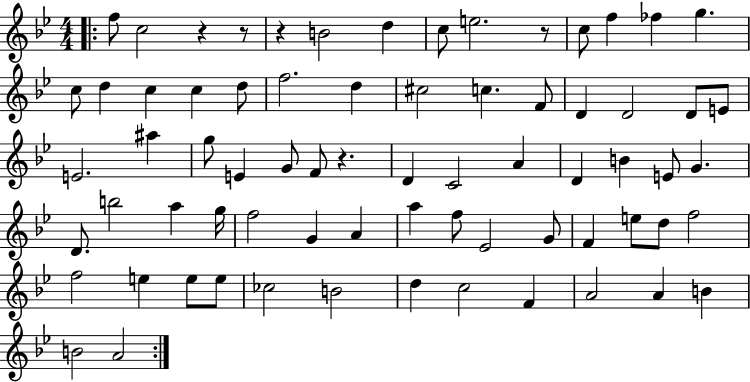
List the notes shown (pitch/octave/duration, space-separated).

F5/e C5/h R/q R/e R/q B4/h D5/q C5/e E5/h. R/e C5/e F5/q Fb5/q G5/q. C5/e D5/q C5/q C5/q D5/e F5/h. D5/q C#5/h C5/q. F4/e D4/q D4/h D4/e E4/e E4/h. A#5/q G5/e E4/q G4/e F4/e R/q. D4/q C4/h A4/q D4/q B4/q E4/e G4/q. D4/e. B5/h A5/q G5/s F5/h G4/q A4/q A5/q F5/e Eb4/h G4/e F4/q E5/e D5/e F5/h F5/h E5/q E5/e E5/e Cb5/h B4/h D5/q C5/h F4/q A4/h A4/q B4/q B4/h A4/h